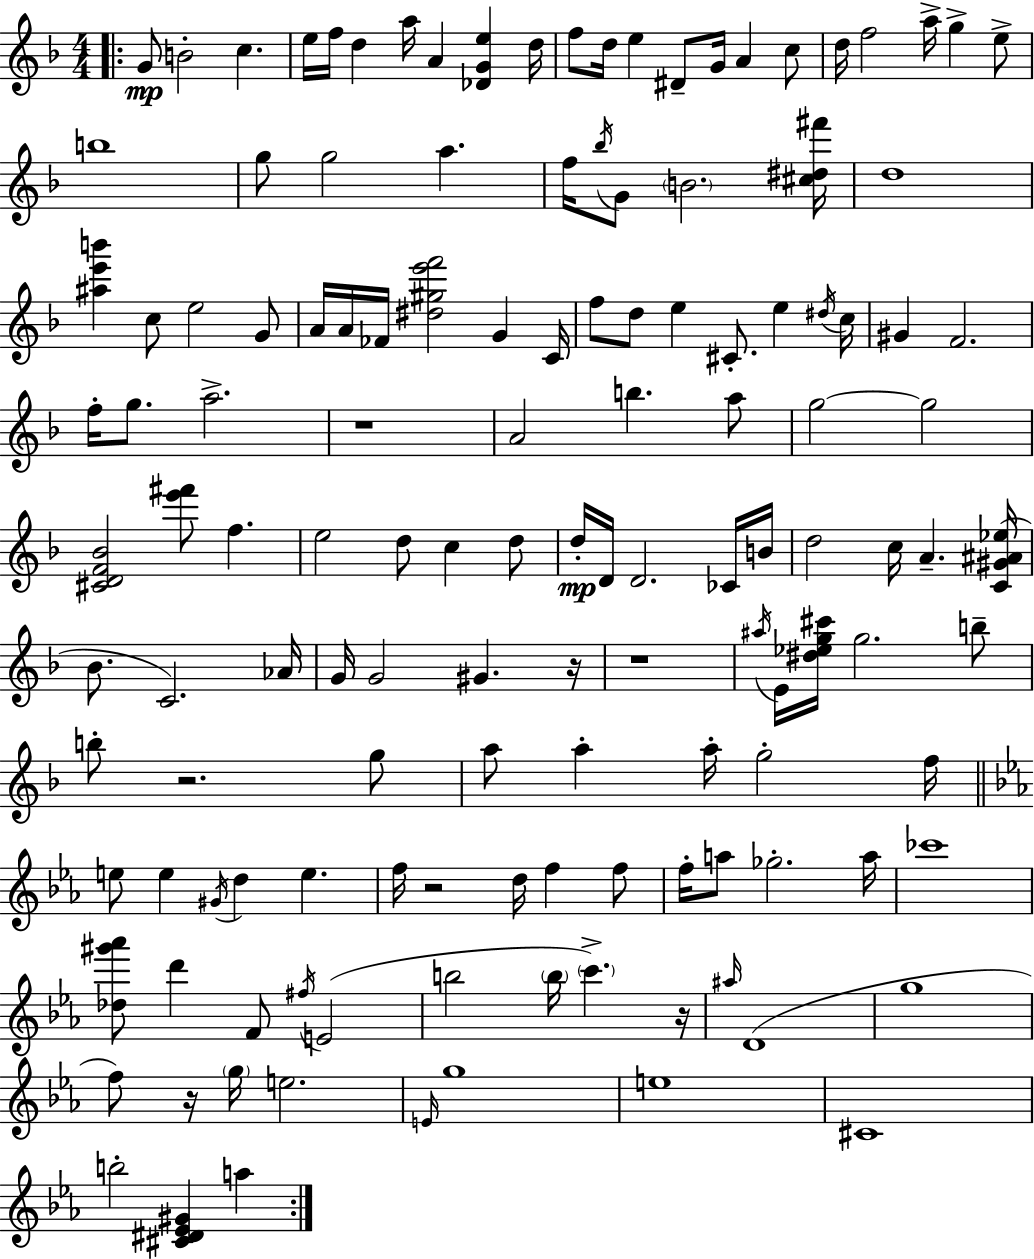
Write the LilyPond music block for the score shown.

{
  \clef treble
  \numericTimeSignature
  \time 4/4
  \key f \major
  \repeat volta 2 { \bar ".|:" g'8\mp b'2-. c''4. | e''16 f''16 d''4 a''16 a'4 <des' g' e''>4 d''16 | f''8 d''16 e''4 dis'8-- g'16 a'4 c''8 | d''16 f''2 a''16-> g''4-> e''8-> | \break b''1 | g''8 g''2 a''4. | f''16 \acciaccatura { bes''16 } g'8 \parenthesize b'2. <cis'' dis'' fis'''>16 | d''1 | \break <ais'' e''' b'''>4 c''8 e''2 g'8 | a'16 a'16 fes'16 <dis'' gis'' e''' f'''>2 g'4 c'16 | f''8 d''8 e''4 cis'8.-. e''4 \acciaccatura { dis''16 } c''16 | gis'4 f'2. | \break f''16-. g''8. a''2.-> | r1 | a'2 b''4. a''8 | g''2~ g''2 | \break <cis' d' f' bes'>2 <e''' fis'''>8 f''4. | e''2 d''8 c''4 d''8 | d''16-.\mp d'16 d'2. ces'16 b'16 | d''2 c''16 a'4.-- <c' gis' ais' ees''>16( | \break bes'8. c'2.) aes'16 | g'16 g'2 gis'4. r16 | r1 | \acciaccatura { ais''16 } e'16 <dis'' ees'' g'' cis'''>16 g''2. b''8-- | \break b''8-. r2. g''8 | a''8 a''4-. a''16-. g''2-. f''16 | \bar "||" \break \key c \minor e''8 e''4 \acciaccatura { gis'16 } d''4 e''4. | f''16 r2 d''16 f''4 f''8 | f''16-. a''8 ges''2.-. a''16 | ces'''1 | \break <des'' gis''' aes'''>8 d'''4 f'8 \acciaccatura { fis''16 }( e'2 | b''2 \parenthesize b''16 \parenthesize c'''4.->) r16 | \grace { ais''16 }( d'1 | g''1 | \break f''8) r16 \parenthesize g''16 e''2. | \grace { e'16 } g''1 | e''1 | cis'1 | \break b''2-. <cis' dis' ees' gis'>4 a''4 | }
}